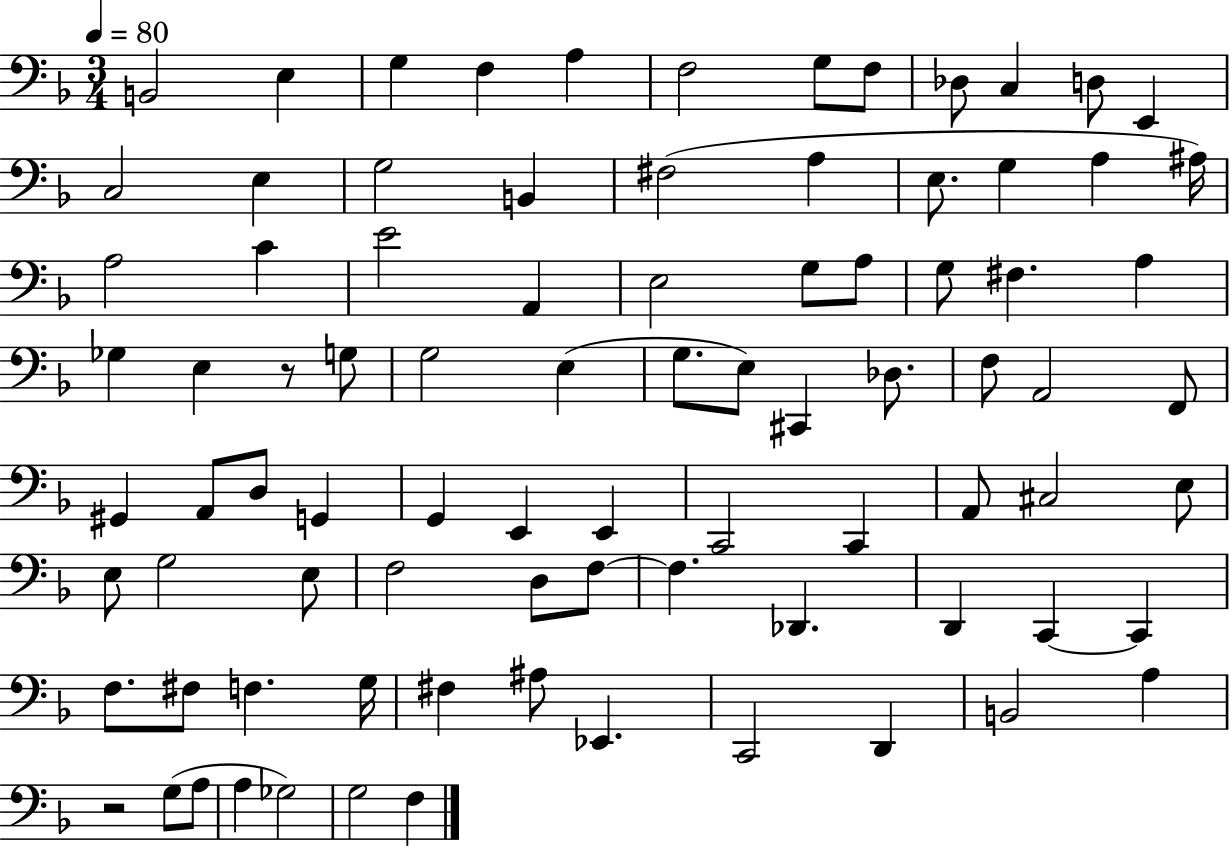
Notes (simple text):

B2/h E3/q G3/q F3/q A3/q F3/h G3/e F3/e Db3/e C3/q D3/e E2/q C3/h E3/q G3/h B2/q F#3/h A3/q E3/e. G3/q A3/q A#3/s A3/h C4/q E4/h A2/q E3/h G3/e A3/e G3/e F#3/q. A3/q Gb3/q E3/q R/e G3/e G3/h E3/q G3/e. E3/e C#2/q Db3/e. F3/e A2/h F2/e G#2/q A2/e D3/e G2/q G2/q E2/q E2/q C2/h C2/q A2/e C#3/h E3/e E3/e G3/h E3/e F3/h D3/e F3/e F3/q. Db2/q. D2/q C2/q C2/q F3/e. F#3/e F3/q. G3/s F#3/q A#3/e Eb2/q. C2/h D2/q B2/h A3/q R/h G3/e A3/e A3/q Gb3/h G3/h F3/q